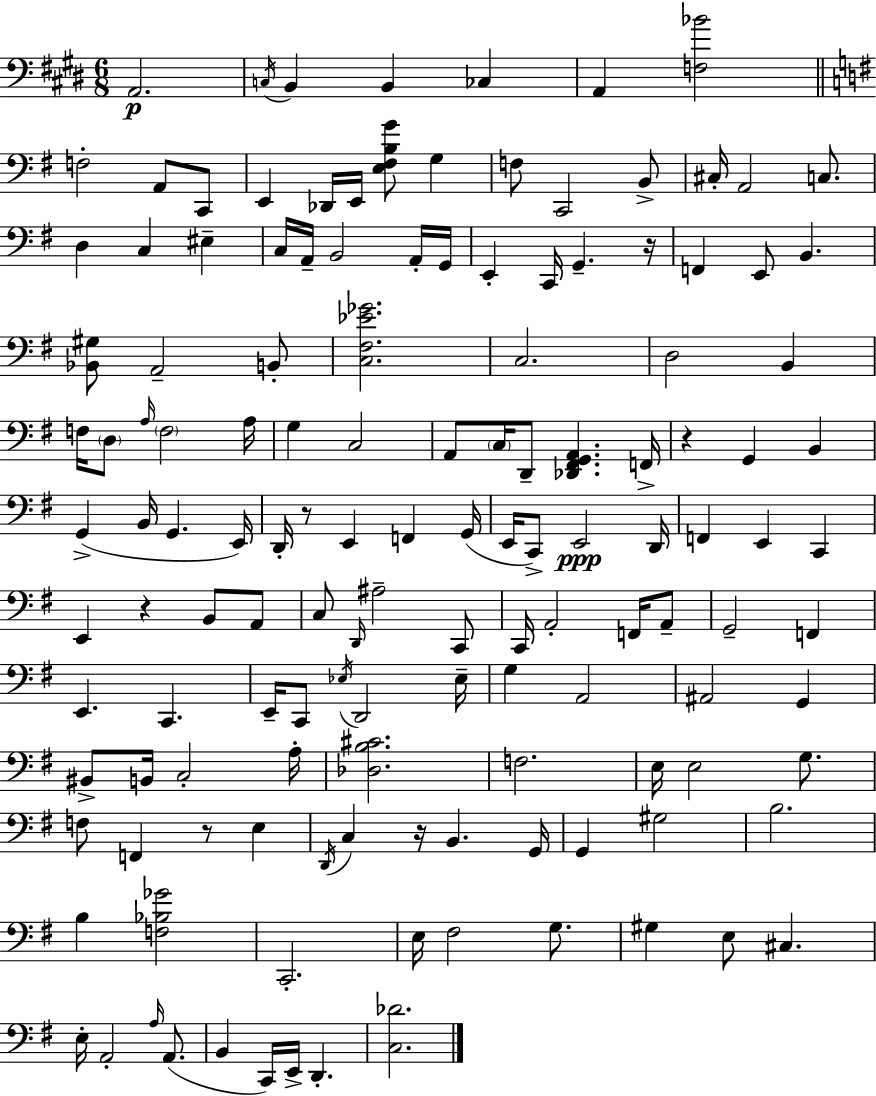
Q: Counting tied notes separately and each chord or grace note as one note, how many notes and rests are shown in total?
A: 138